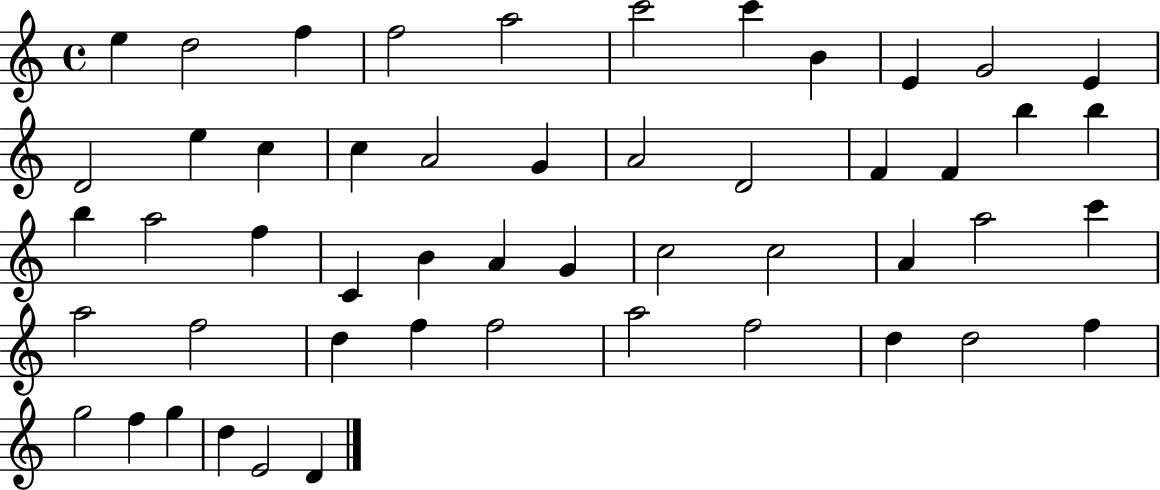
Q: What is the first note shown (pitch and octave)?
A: E5